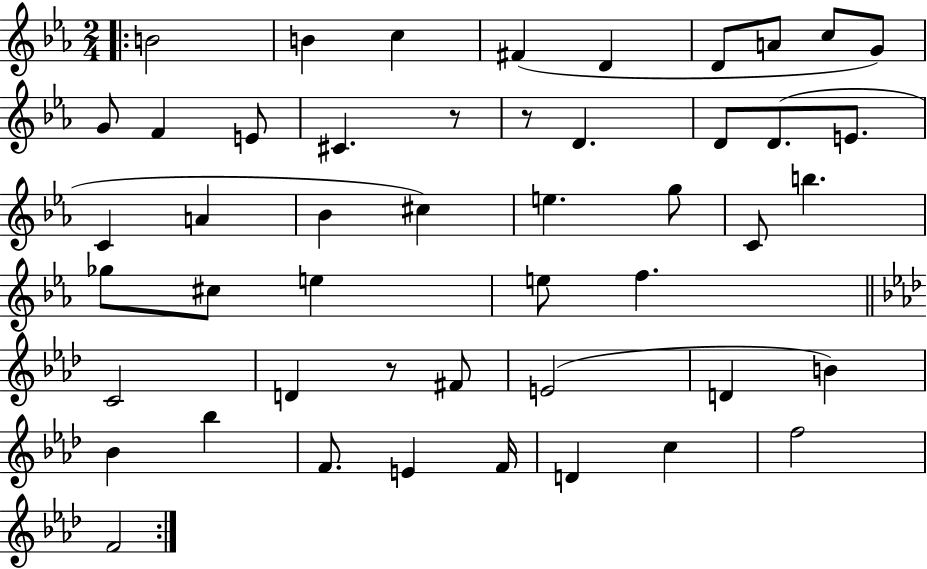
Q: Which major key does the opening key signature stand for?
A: Eb major